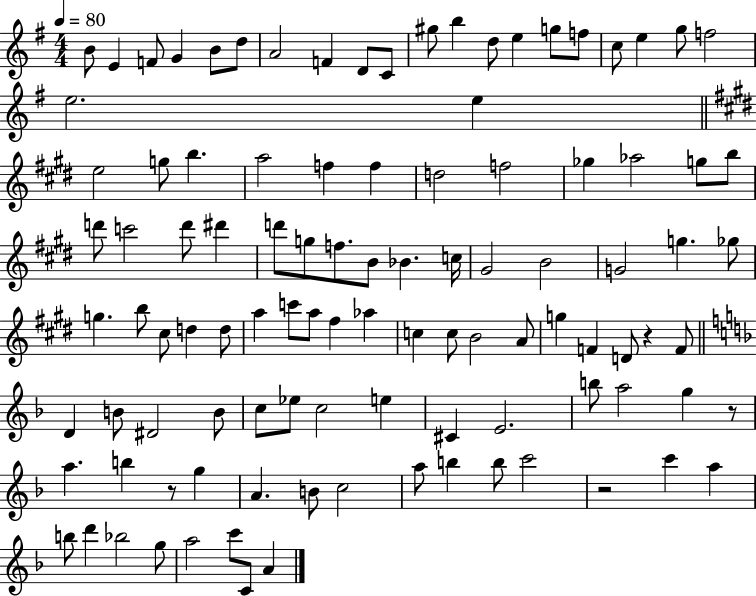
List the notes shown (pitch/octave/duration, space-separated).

B4/e E4/q F4/e G4/q B4/e D5/e A4/h F4/q D4/e C4/e G#5/e B5/q D5/e E5/q G5/e F5/e C5/e E5/q G5/e F5/h E5/h. E5/q E5/h G5/e B5/q. A5/h F5/q F5/q D5/h F5/h Gb5/q Ab5/h G5/e B5/e D6/e C6/h D6/e D#6/q D6/e G5/e F5/e. B4/e Bb4/q. C5/s G#4/h B4/h G4/h G5/q. Gb5/e G5/q. B5/e C#5/e D5/q D5/e A5/q C6/e A5/e F#5/q Ab5/q C5/q C5/e B4/h A4/e G5/q F4/q D4/e R/q F4/e D4/q B4/e D#4/h B4/e C5/e Eb5/e C5/h E5/q C#4/q E4/h. B5/e A5/h G5/q R/e A5/q. B5/q R/e G5/q A4/q. B4/e C5/h A5/e B5/q B5/e C6/h R/h C6/q A5/q B5/e D6/q Bb5/h G5/e A5/h C6/e C4/e A4/q